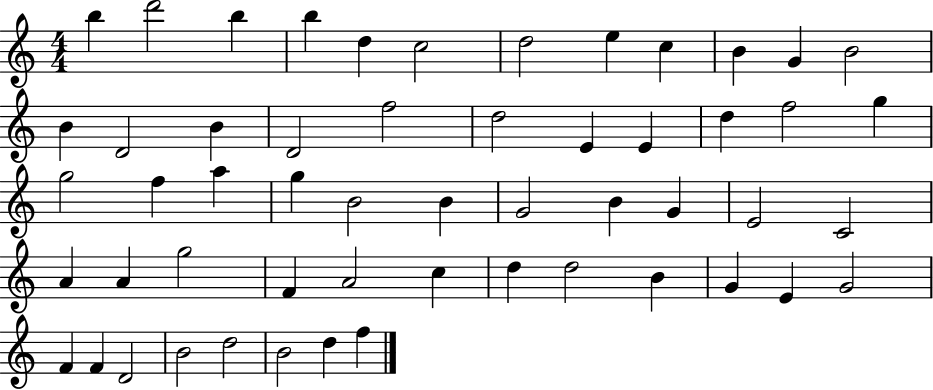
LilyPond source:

{
  \clef treble
  \numericTimeSignature
  \time 4/4
  \key c \major
  b''4 d'''2 b''4 | b''4 d''4 c''2 | d''2 e''4 c''4 | b'4 g'4 b'2 | \break b'4 d'2 b'4 | d'2 f''2 | d''2 e'4 e'4 | d''4 f''2 g''4 | \break g''2 f''4 a''4 | g''4 b'2 b'4 | g'2 b'4 g'4 | e'2 c'2 | \break a'4 a'4 g''2 | f'4 a'2 c''4 | d''4 d''2 b'4 | g'4 e'4 g'2 | \break f'4 f'4 d'2 | b'2 d''2 | b'2 d''4 f''4 | \bar "|."
}